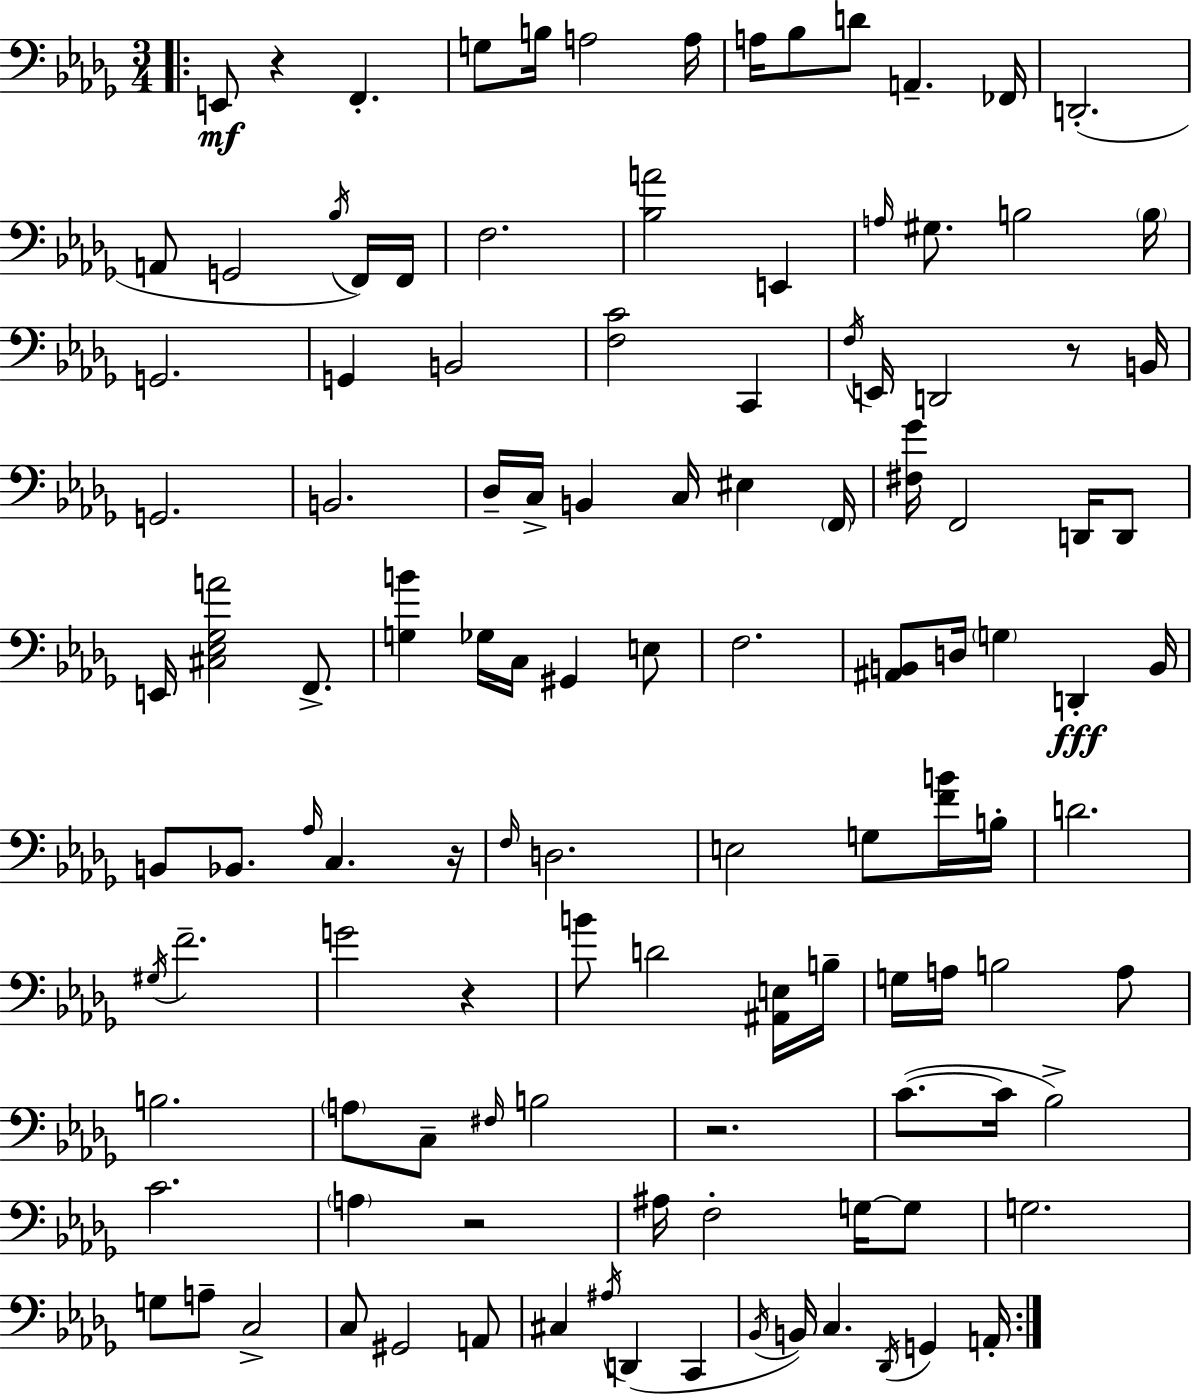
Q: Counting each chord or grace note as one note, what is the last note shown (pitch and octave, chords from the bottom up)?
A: A2